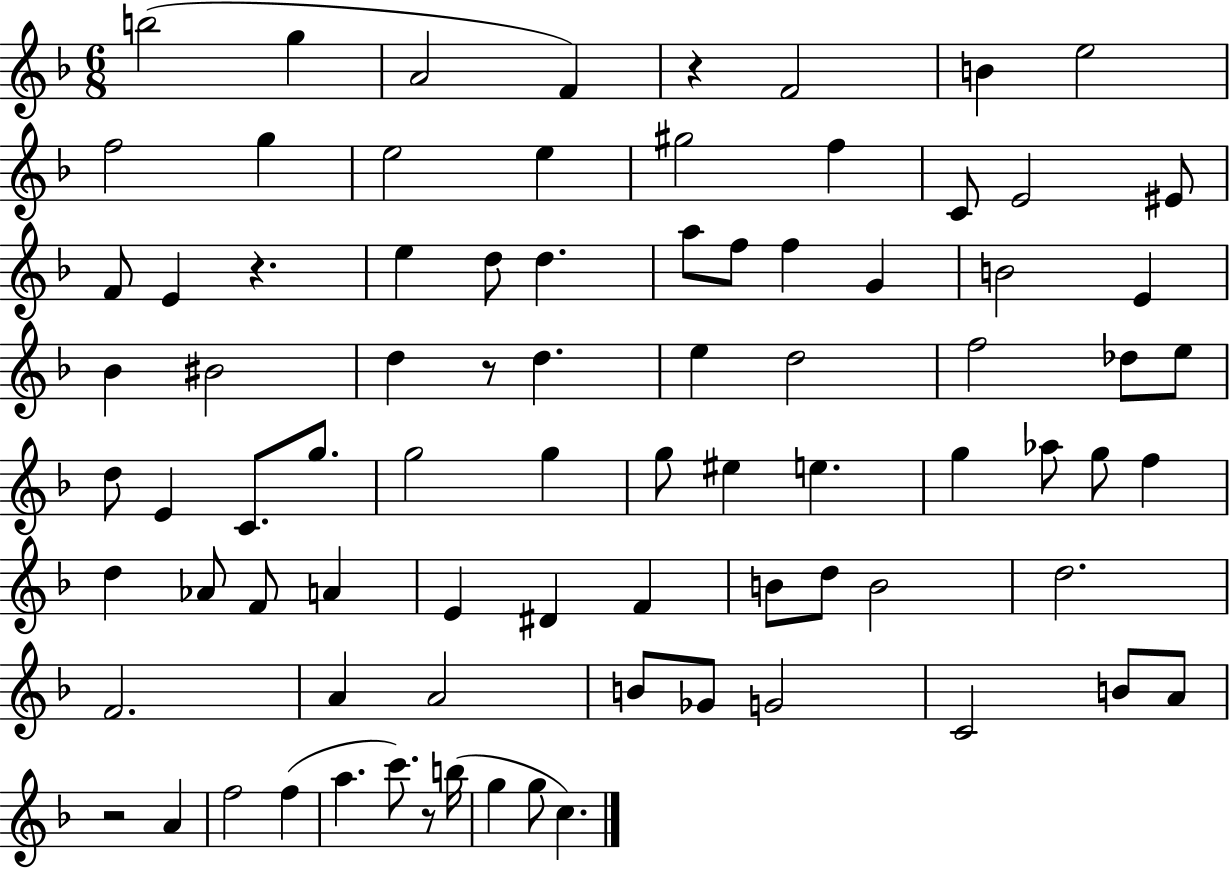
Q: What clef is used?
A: treble